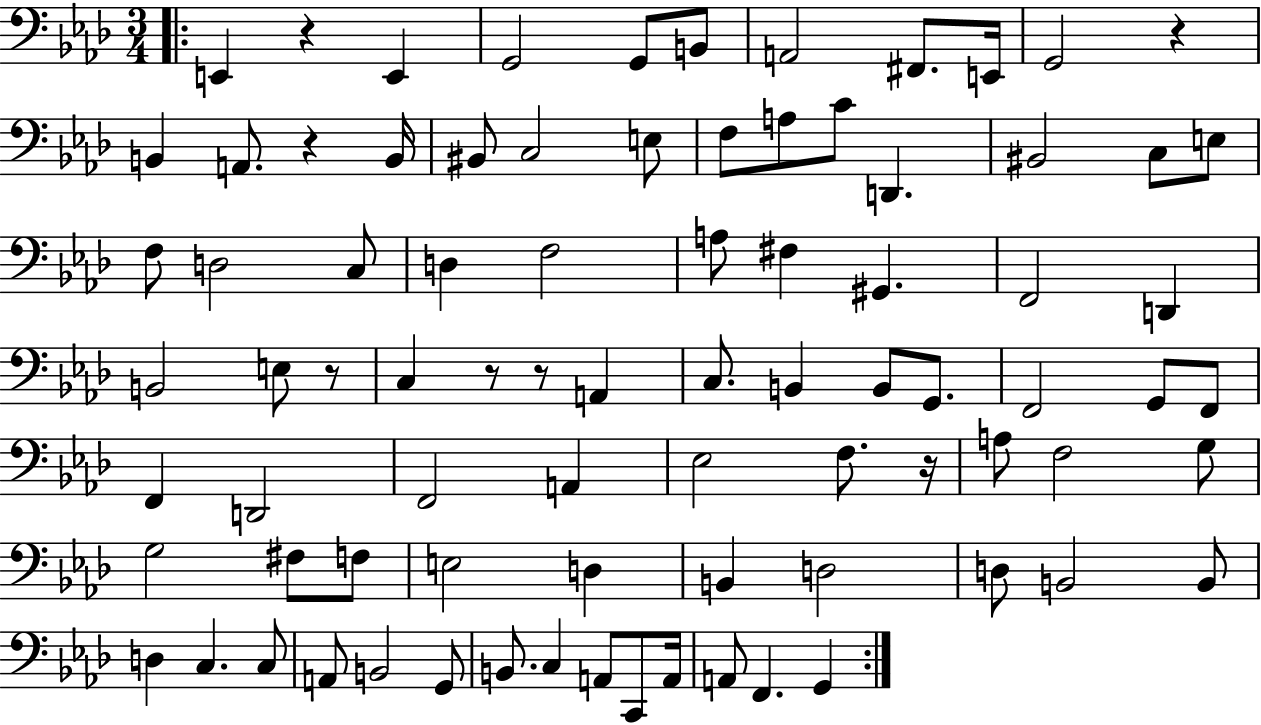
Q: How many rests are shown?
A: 7